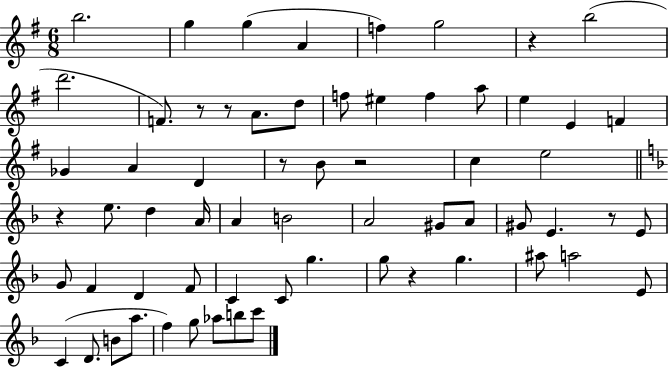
{
  \clef treble
  \numericTimeSignature
  \time 6/8
  \key g \major
  b''2. | g''4 g''4( a'4 | f''4) g''2 | r4 b''2( | \break d'''2. | f'8.) r8 r8 a'8. d''8 | f''8 eis''4 f''4 a''8 | e''4 e'4 f'4 | \break ges'4 a'4 d'4 | r8 b'8 r2 | c''4 e''2 | \bar "||" \break \key f \major r4 e''8. d''4 a'16 | a'4 b'2 | a'2 gis'8 a'8 | gis'8 e'4. r8 e'8 | \break g'8 f'4 d'4 f'8 | c'4 c'8 g''4. | g''8 r4 g''4. | ais''8 a''2 e'8 | \break c'4( d'8. b'8 a''8. | f''4) g''8 aes''8 b''8 c'''8 | \bar "|."
}